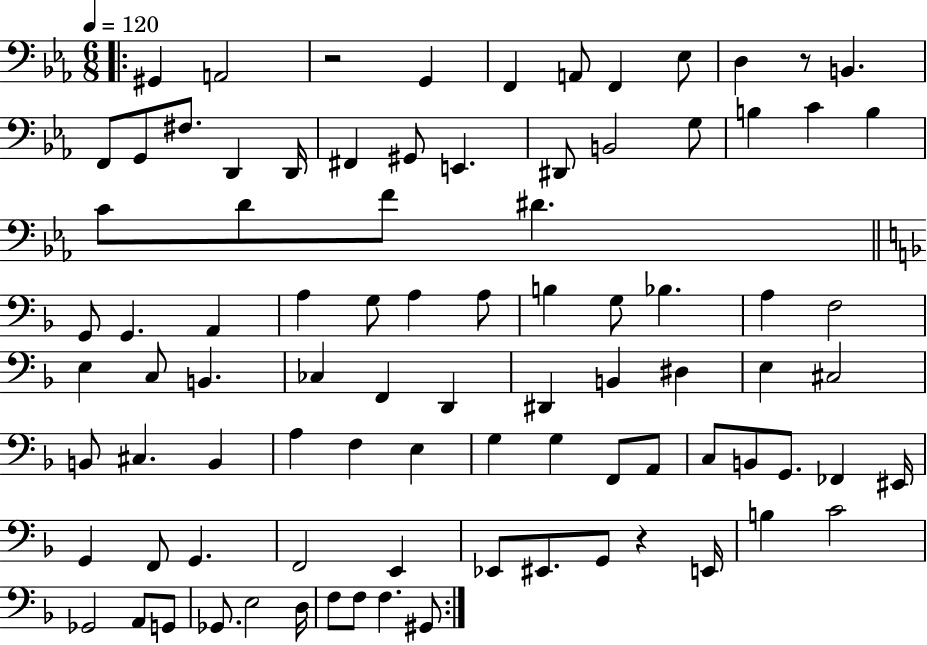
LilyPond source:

{
  \clef bass
  \numericTimeSignature
  \time 6/8
  \key ees \major
  \tempo 4 = 120
  \repeat volta 2 { \bar ".|:" gis,4 a,2 | r2 g,4 | f,4 a,8 f,4 ees8 | d4 r8 b,4. | \break f,8 g,8 fis8. d,4 d,16 | fis,4 gis,8 e,4. | dis,8 b,2 g8 | b4 c'4 b4 | \break c'8 d'8 f'8 dis'4. | \bar "||" \break \key f \major g,8 g,4. a,4 | a4 g8 a4 a8 | b4 g8 bes4. | a4 f2 | \break e4 c8 b,4. | ces4 f,4 d,4 | dis,4 b,4 dis4 | e4 cis2 | \break b,8 cis4. b,4 | a4 f4 e4 | g4 g4 f,8 a,8 | c8 b,8 g,8. fes,4 eis,16 | \break g,4 f,8 g,4. | f,2 e,4 | ees,8 eis,8. g,8 r4 e,16 | b4 c'2 | \break ges,2 a,8 g,8 | ges,8. e2 d16 | f8 f8 f4. gis,8 | }
}